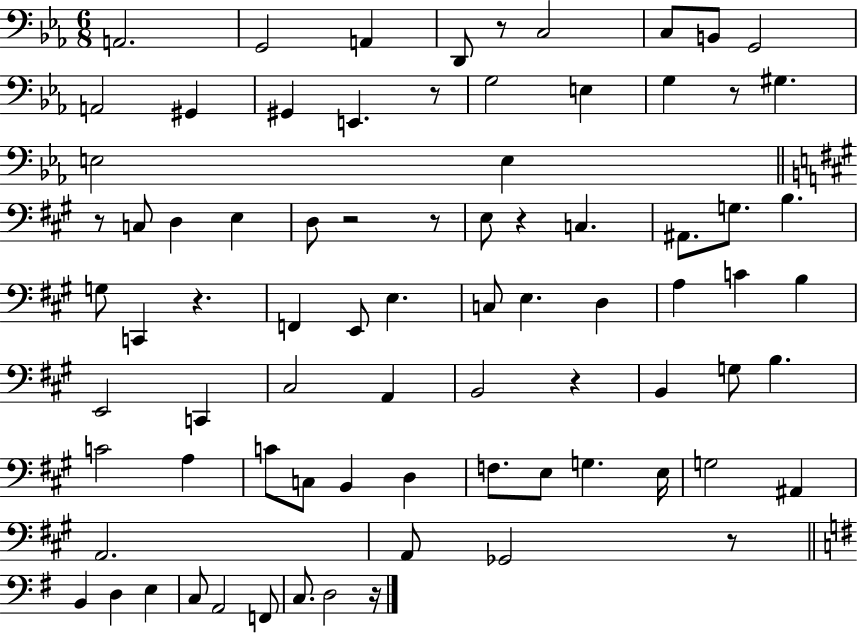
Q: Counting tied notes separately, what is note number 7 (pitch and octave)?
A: B2